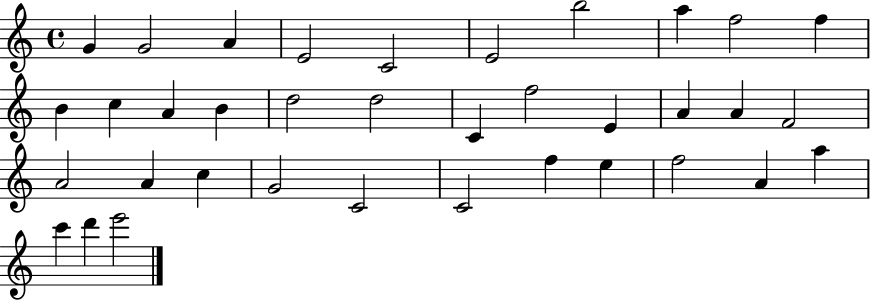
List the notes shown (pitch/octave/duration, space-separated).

G4/q G4/h A4/q E4/h C4/h E4/h B5/h A5/q F5/h F5/q B4/q C5/q A4/q B4/q D5/h D5/h C4/q F5/h E4/q A4/q A4/q F4/h A4/h A4/q C5/q G4/h C4/h C4/h F5/q E5/q F5/h A4/q A5/q C6/q D6/q E6/h